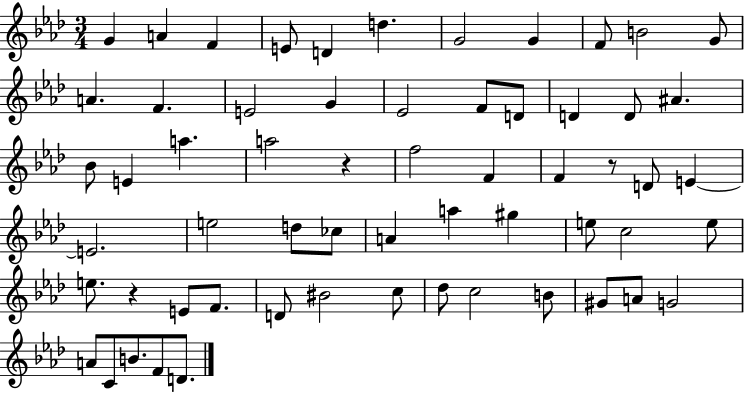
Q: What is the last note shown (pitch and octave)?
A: D4